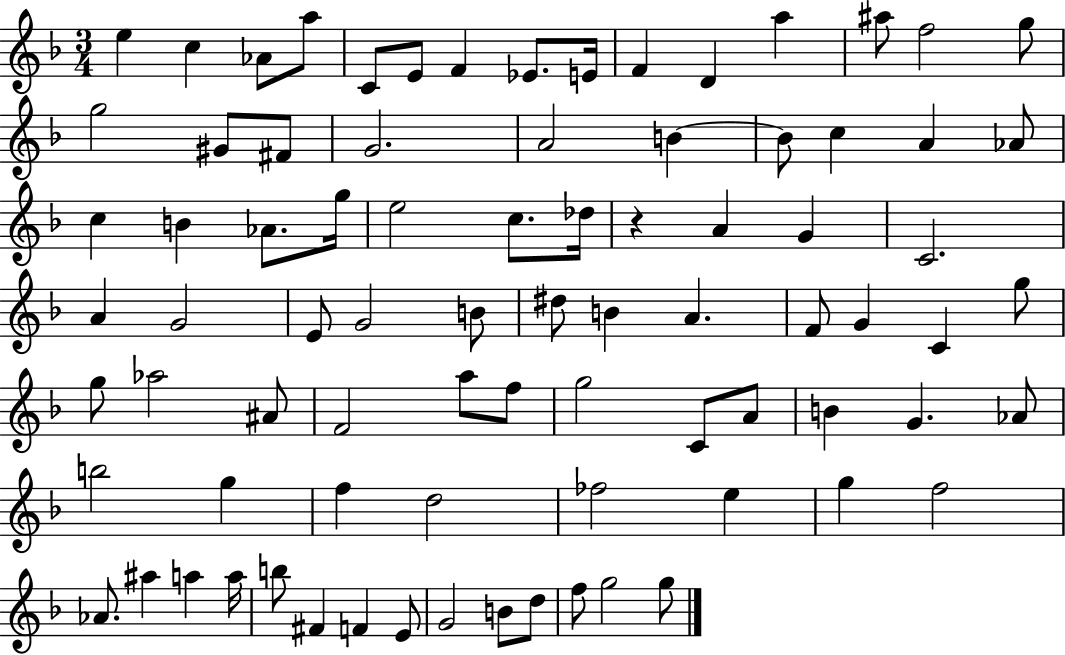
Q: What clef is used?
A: treble